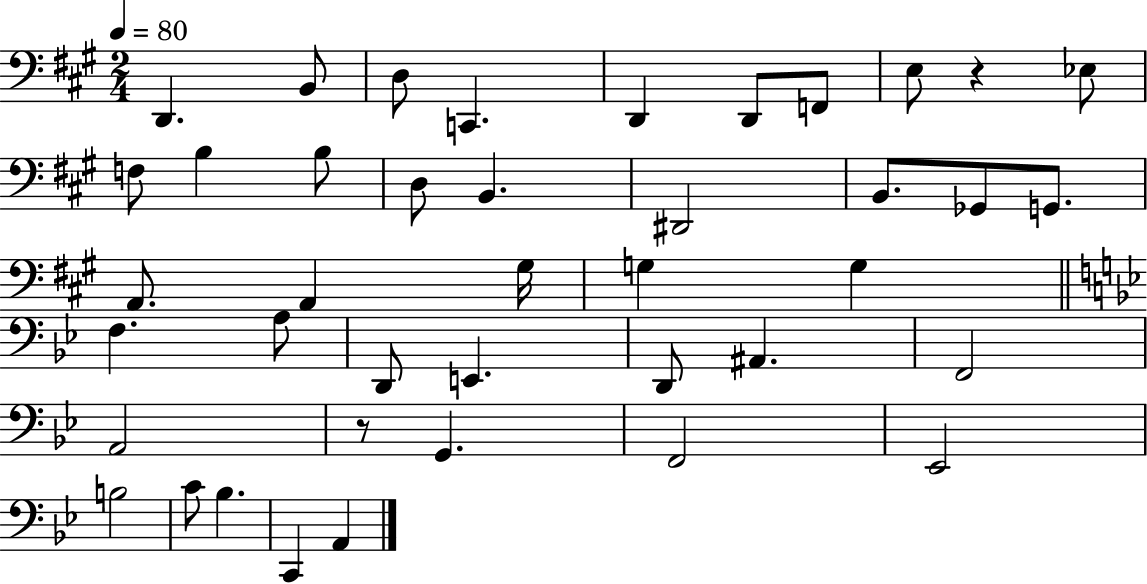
{
  \clef bass
  \numericTimeSignature
  \time 2/4
  \key a \major
  \tempo 4 = 80
  d,4. b,8 | d8 c,4. | d,4 d,8 f,8 | e8 r4 ees8 | \break f8 b4 b8 | d8 b,4. | dis,2 | b,8. ges,8 g,8. | \break a,8. a,4 gis16 | g4 g4 | \bar "||" \break \key bes \major f4. a8 | d,8 e,4. | d,8 ais,4. | f,2 | \break a,2 | r8 g,4. | f,2 | ees,2 | \break b2 | c'8 bes4. | c,4 a,4 | \bar "|."
}